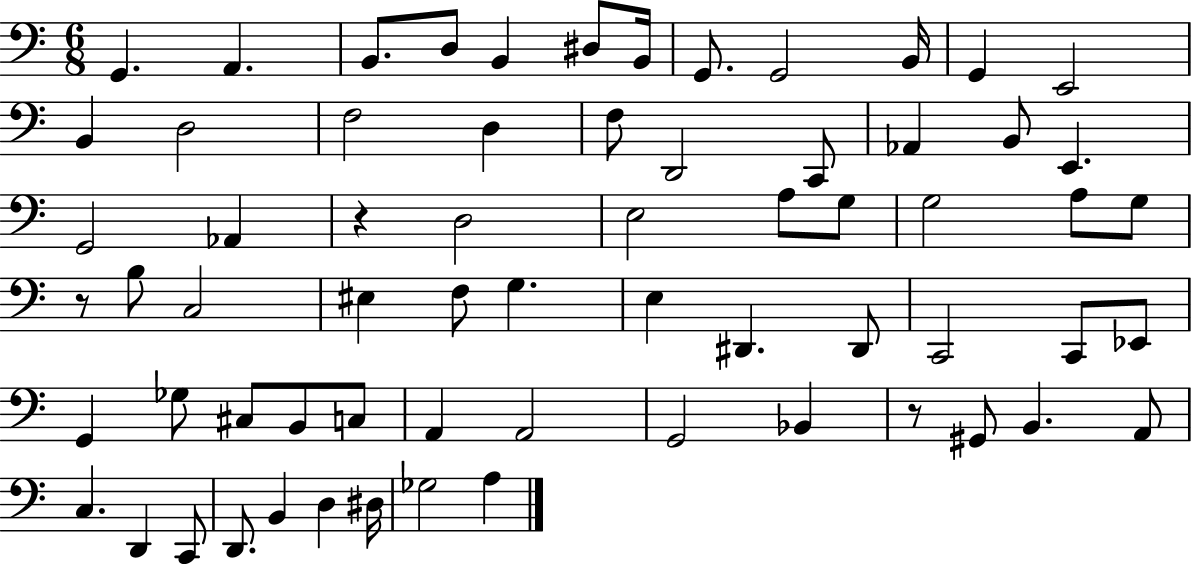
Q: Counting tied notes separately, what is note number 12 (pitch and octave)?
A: E2